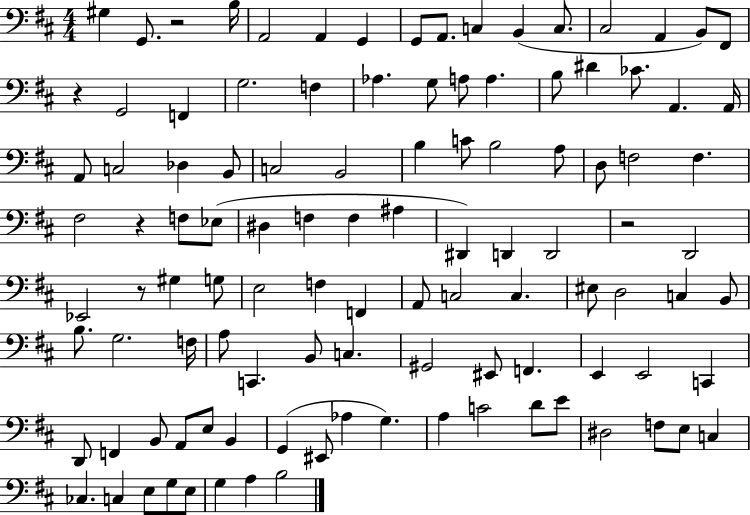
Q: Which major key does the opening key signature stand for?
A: D major